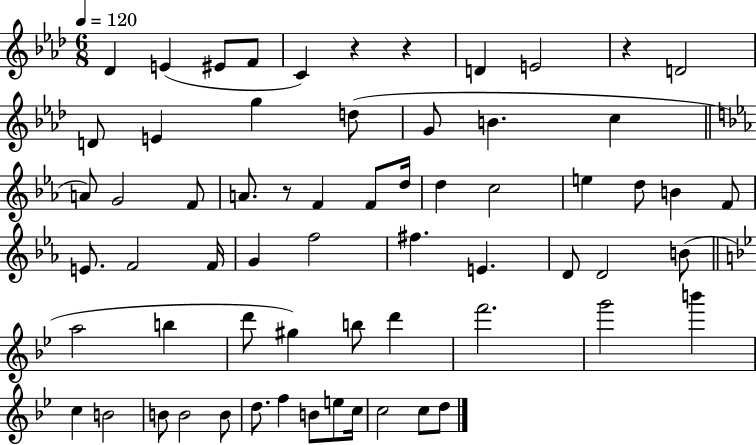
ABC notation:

X:1
T:
M:6/8
L:1/8
Q:1/4=120
K:Ab
D2 (=E2 ^E F | C2) z2 z2 | =D2 =E4 | z2 =D4 |
=D =E2 g2 (=d | G =B3 c2 ||
K:Eb
=A) G4 F | =A3/2 z F2 F d/2 | d2 c4 | =e2 d =B2 F |
=E3/2 F4 F/2 | G2 f4 | ^f3 =E3 | D D4 (=B ||
K:Gm
a4 =b2 | d' ^g2) =b d'2 | f'6 | g'4 =b'2 |
c2 =B4 | =B =B4 =B | d3/2 f2 =B =e c/2 | c4 c d |]